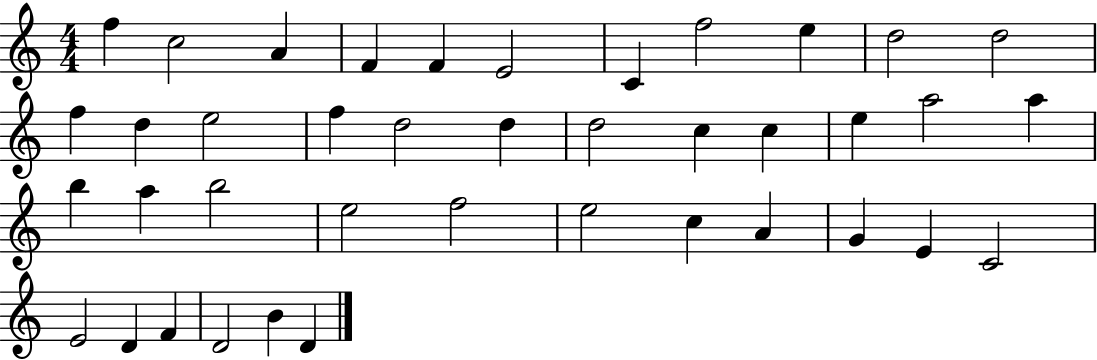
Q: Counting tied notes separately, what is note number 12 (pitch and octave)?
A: F5